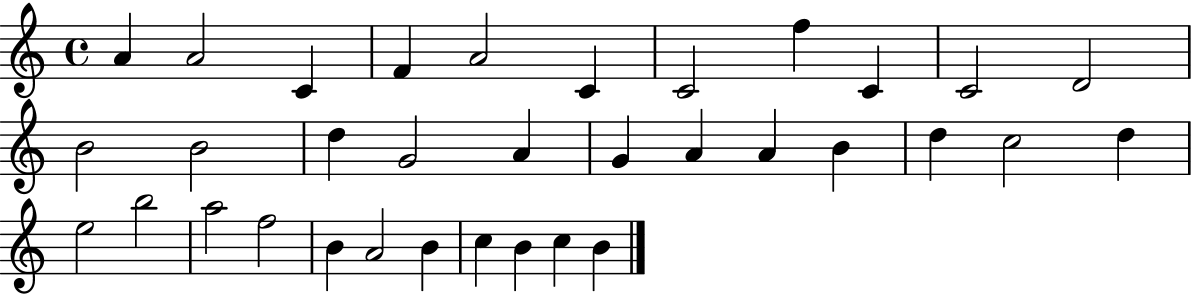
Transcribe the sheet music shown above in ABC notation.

X:1
T:
M:C
L:1/8
K:C
A2 A4 C2 | F2 A4 C2 | C4 f2 C2 | C4 D4 |
B4 B4 | d2 G4 A2 | G2 A2 A2 B2 | d2 c4 d2 |
e4 b4 | a4 f4 | B2 A4 B2 | c2 B2 c2 B2 |]